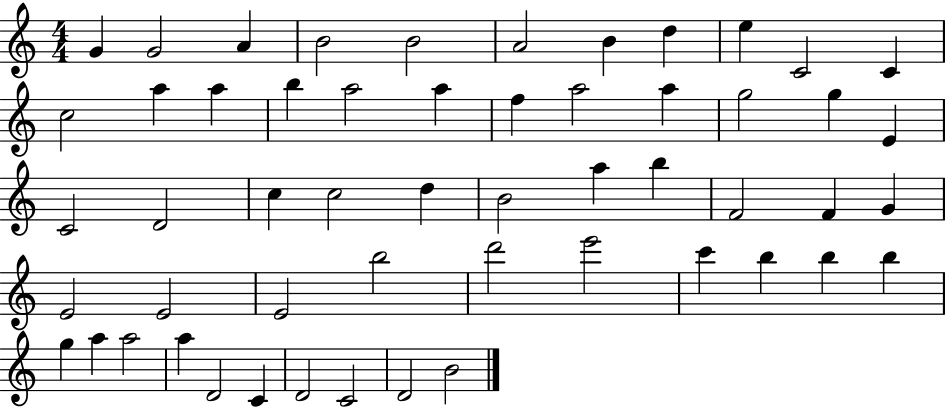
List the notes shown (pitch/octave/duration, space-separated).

G4/q G4/h A4/q B4/h B4/h A4/h B4/q D5/q E5/q C4/h C4/q C5/h A5/q A5/q B5/q A5/h A5/q F5/q A5/h A5/q G5/h G5/q E4/q C4/h D4/h C5/q C5/h D5/q B4/h A5/q B5/q F4/h F4/q G4/q E4/h E4/h E4/h B5/h D6/h E6/h C6/q B5/q B5/q B5/q G5/q A5/q A5/h A5/q D4/h C4/q D4/h C4/h D4/h B4/h